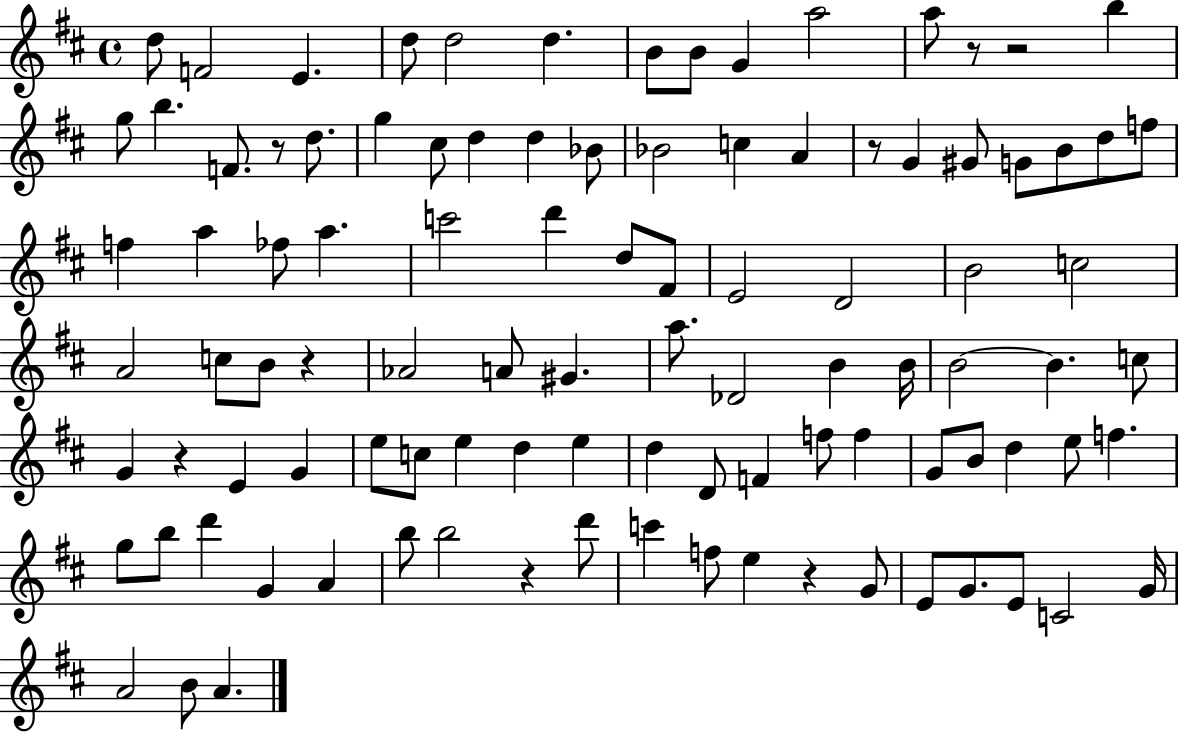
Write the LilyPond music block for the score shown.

{
  \clef treble
  \time 4/4
  \defaultTimeSignature
  \key d \major
  d''8 f'2 e'4. | d''8 d''2 d''4. | b'8 b'8 g'4 a''2 | a''8 r8 r2 b''4 | \break g''8 b''4. f'8. r8 d''8. | g''4 cis''8 d''4 d''4 bes'8 | bes'2 c''4 a'4 | r8 g'4 gis'8 g'8 b'8 d''8 f''8 | \break f''4 a''4 fes''8 a''4. | c'''2 d'''4 d''8 fis'8 | e'2 d'2 | b'2 c''2 | \break a'2 c''8 b'8 r4 | aes'2 a'8 gis'4. | a''8. des'2 b'4 b'16 | b'2~ b'4. c''8 | \break g'4 r4 e'4 g'4 | e''8 c''8 e''4 d''4 e''4 | d''4 d'8 f'4 f''8 f''4 | g'8 b'8 d''4 e''8 f''4. | \break g''8 b''8 d'''4 g'4 a'4 | b''8 b''2 r4 d'''8 | c'''4 f''8 e''4 r4 g'8 | e'8 g'8. e'8 c'2 g'16 | \break a'2 b'8 a'4. | \bar "|."
}